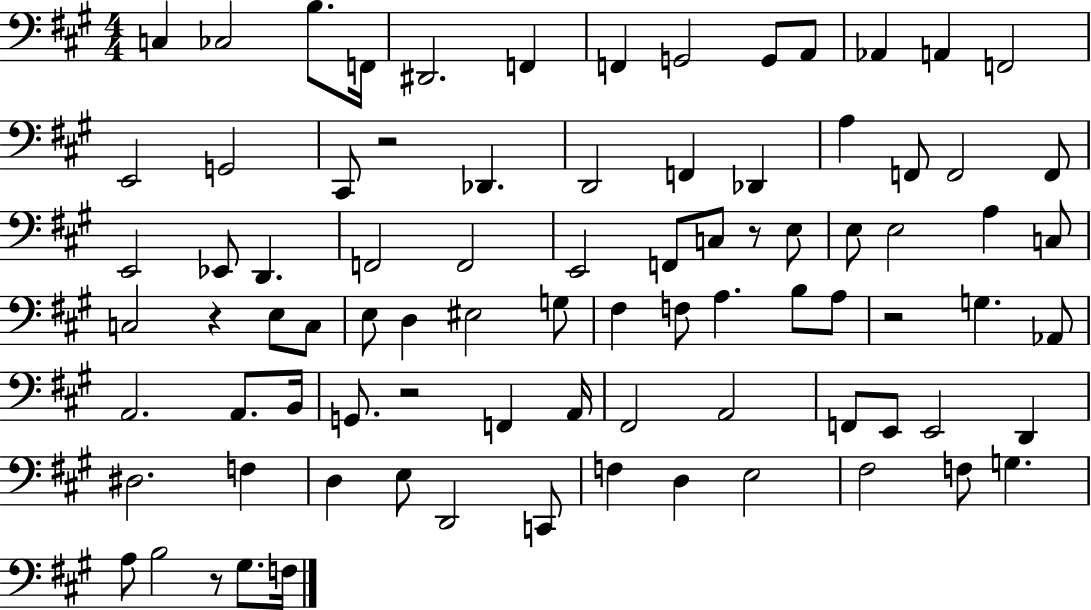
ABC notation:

X:1
T:
M:4/4
L:1/8
K:A clef=bass
=C,2 _C,4 B,3/2 =F,,/2 | ^D,,6 =F,,2 | =F,,2 =G,,4 =G,, A,, | _A,,2 =A,,2 =F,,4 |
E,,4 =G,,4 | C,, z4 _D,,3 | D,,4 =F,,2 _D,,2 | A,2 =F,, =F,,4 =F,, |
E,,4 _E,, D,,3 | =F,,4 =F,,4 | E,,4 =F,, =C, z E, | E, E,4 A,2 =C, |
=C,4 z2 E, =C, | E, D,2 ^E,4 =G, | F,2 =F, A,3 B, A, | z4 =G,3 _A,, |
A,,6 A,,3/2 B,,/2 | =G,,3/2 z4 =F,,2 A,,/2 | F,,4 A,,4 | =F,, E,, E,,4 D,,2 |
^D,6 =F,2 | D,2 E, D,,4 =C,, | =F,2 D,2 E,4 | F,4 =F, =G,3 |
A, B,4 z G,3/2 =F,/2 |]